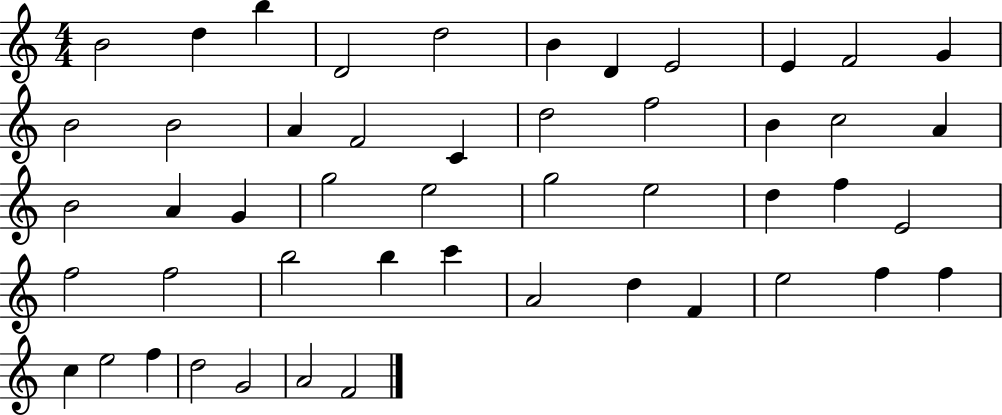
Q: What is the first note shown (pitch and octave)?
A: B4